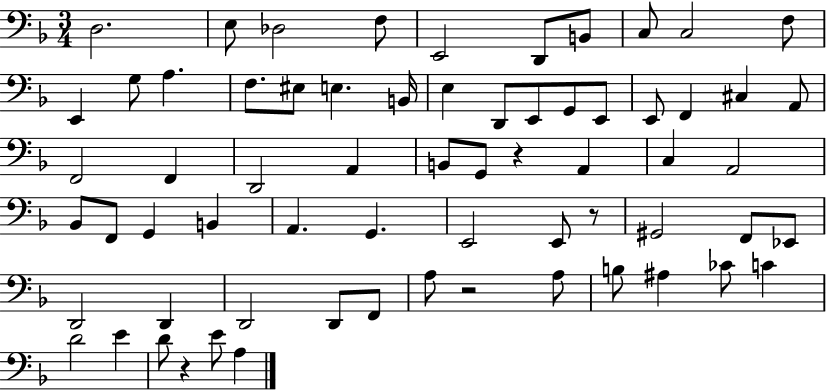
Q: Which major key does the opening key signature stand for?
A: F major